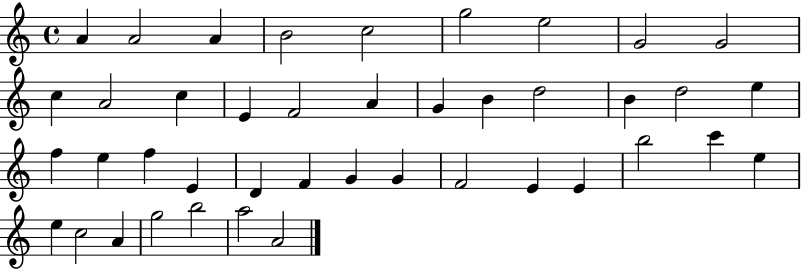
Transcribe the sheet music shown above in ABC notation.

X:1
T:
M:C
L:1/8
K:C
A2 A4 A2 | B4 c4 | g4 e4 | G4 G4 |
c2 A4 c2 | E2 F4 A2 | G2 B2 d4 | B2 d4 e2 |
f2 e2 f2 E2 | D2 F2 G2 G2 | F4 E2 E2 | b4 c'2 e2 |
e2 c4 A2 | g4 b4 | a4 A4 |]